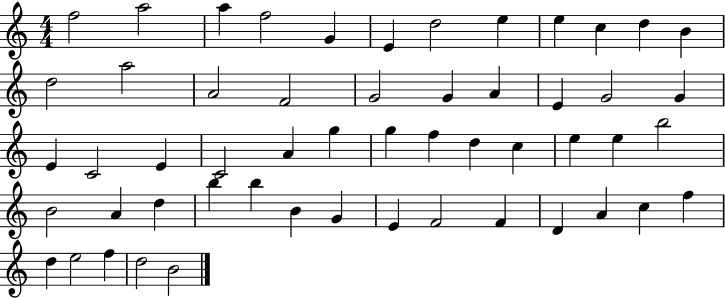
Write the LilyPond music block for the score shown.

{
  \clef treble
  \numericTimeSignature
  \time 4/4
  \key c \major
  f''2 a''2 | a''4 f''2 g'4 | e'4 d''2 e''4 | e''4 c''4 d''4 b'4 | \break d''2 a''2 | a'2 f'2 | g'2 g'4 a'4 | e'4 g'2 g'4 | \break e'4 c'2 e'4 | c'2 a'4 g''4 | g''4 f''4 d''4 c''4 | e''4 e''4 b''2 | \break b'2 a'4 d''4 | b''4 b''4 b'4 g'4 | e'4 f'2 f'4 | d'4 a'4 c''4 f''4 | \break d''4 e''2 f''4 | d''2 b'2 | \bar "|."
}